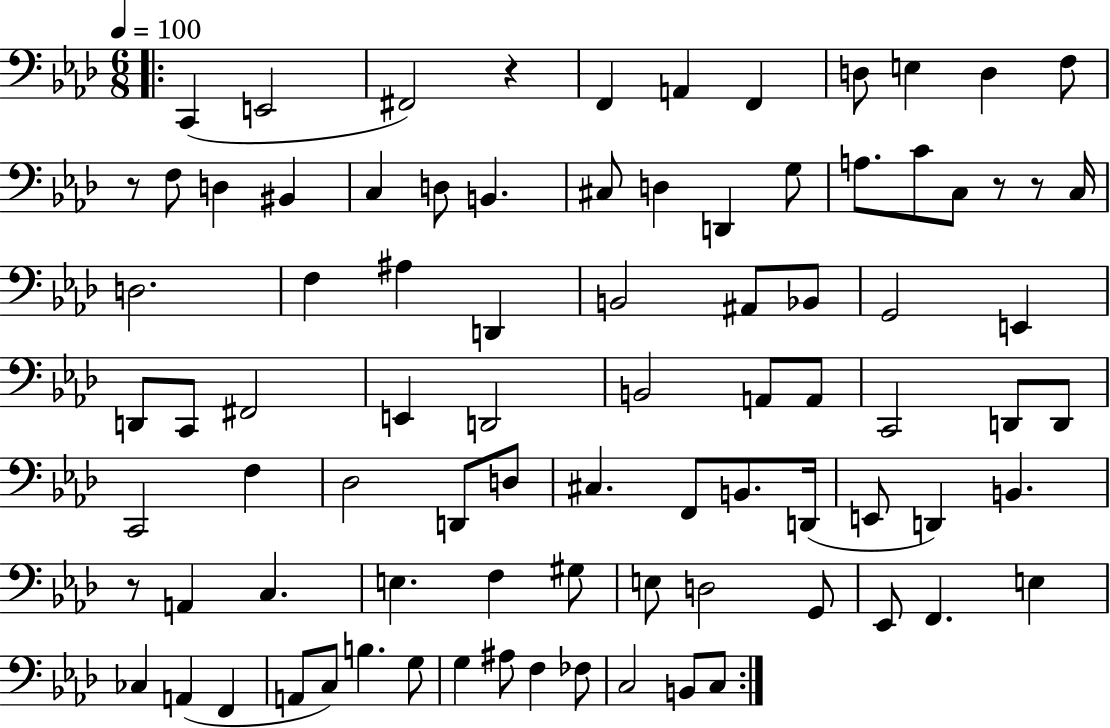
X:1
T:
M:6/8
L:1/8
Q:1/4=100
K:Ab clef=bass
|: (C,,2 =E,,4 | ^F,,4) z2 | F,,2 =A,,2 F,,2 | =D, =E,2 =D,2 F, |
z F, =D,2 ^B,,2 | C,2 =D, =B,,3 | ^C, =D,2 =D,,2 G, | =A,3/2 C C, z z C,/2 |
=D,6 | F,2 ^A,2 =D,,2 | =B,,4 ^A,, _B,, | G,,4 =E,,2 |
=D,, C,, ^F,,4 | =E,,2 =D,,4 | =B,,4 =A,, =A,, | C,,4 =D,, =D,, |
C,,4 F,2 | D,4 =D,, =D, | ^C,3 F,, =B,,3/2 (=D,,/2 | =E,, =D,,2) =B,,3 |
z =A,,2 C,3 | =E,3 F,2 ^G, | =E, =D,4 G,, | E,, F,,3 =E,2 |
_C,2 (=A,,2 F,,2 | =A,, C,) =B,3 G, | G,2 ^A, F,2 _F, | C,4 =B,, C, :|